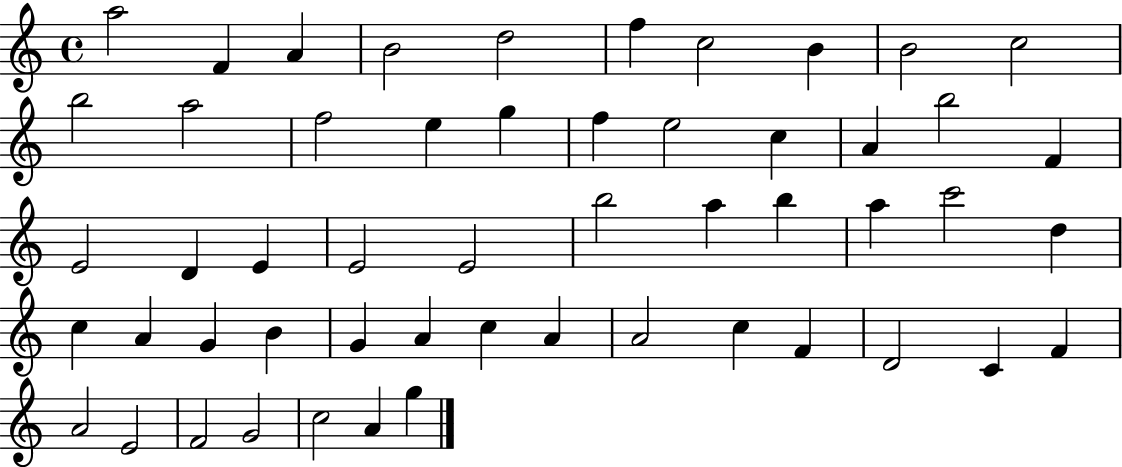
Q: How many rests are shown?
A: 0